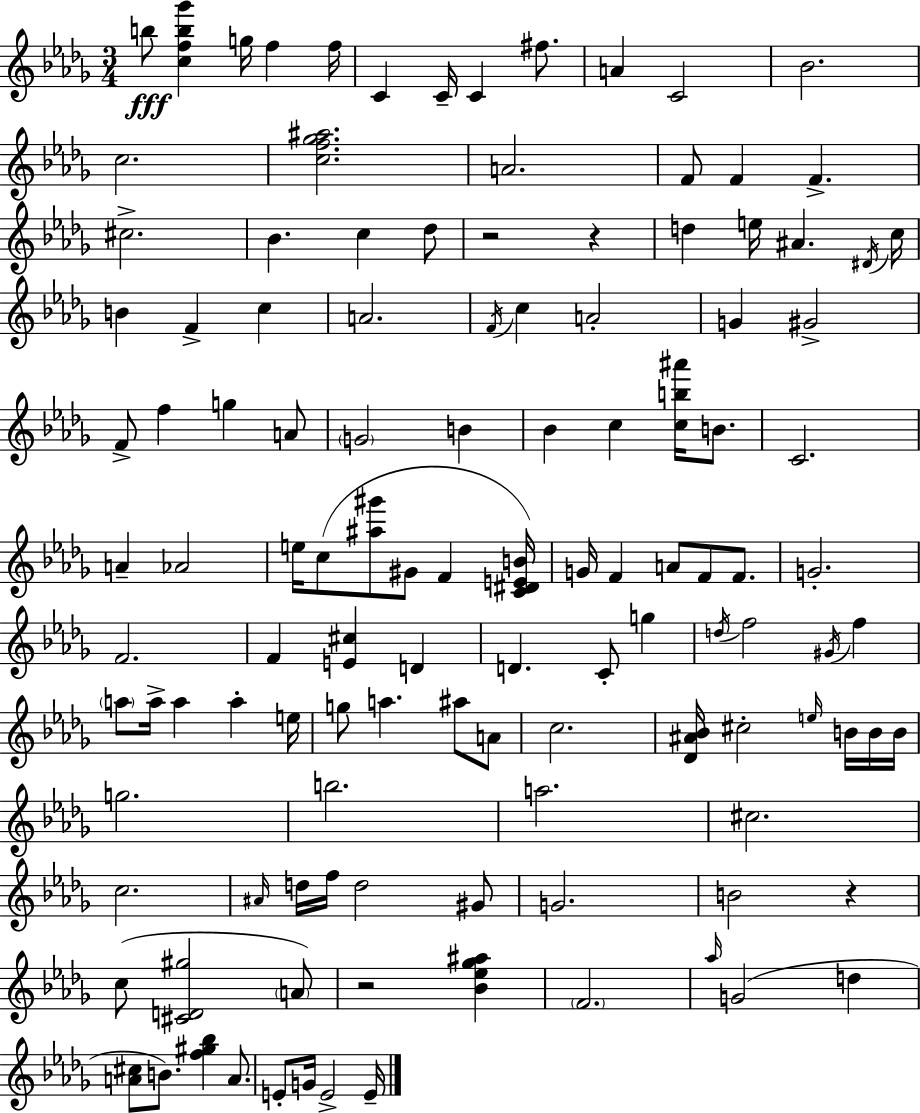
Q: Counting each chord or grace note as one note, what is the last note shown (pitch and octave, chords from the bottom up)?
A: E4